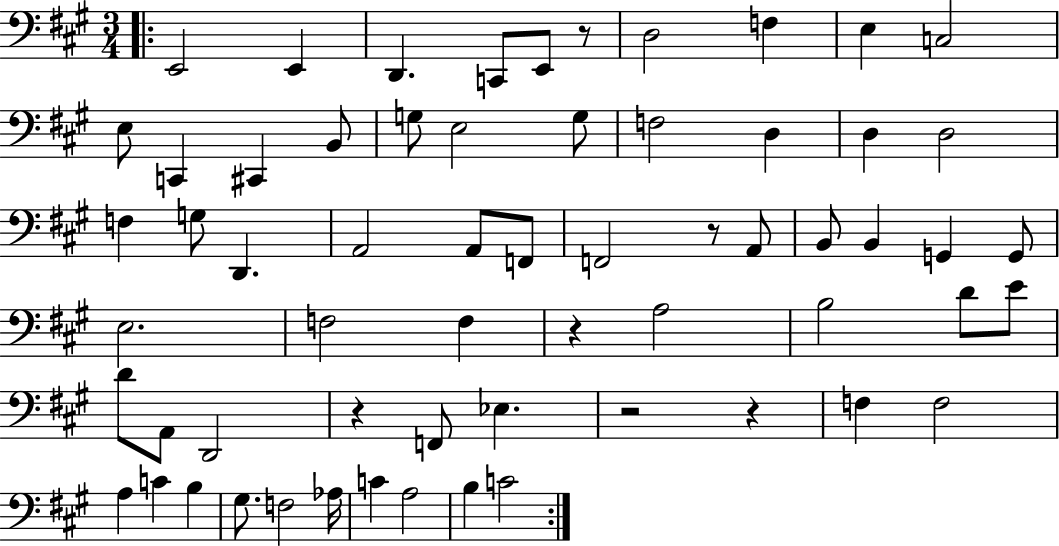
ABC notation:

X:1
T:
M:3/4
L:1/8
K:A clef=bass
|: E,,4 E,,2 | D,,3 =C,, E,, z | D,4 =F,2 | E,2 =C,4 |
E, =C,,2 ^C,,2 B,, | =G, E,4 =G, | =F,4 D,2 | D,2 D,4 |
=F,2 =G, D,,3 | A,,4 A,, =F,, | =F,,4 z A,, | B,, B,,2 =G,,2 =G,, |
E,6 | =F,4 =F,2 | z2 A,4 | B,4 D E |
D A,, D,,4 | z2 =F,, _E,3 | z4 z2 | =F,2 =F,4 |
A,2 =C2 B,2 | G,3/2 =F,4 _A,/2 | =C2 A,4 | B,2 =C4 :|